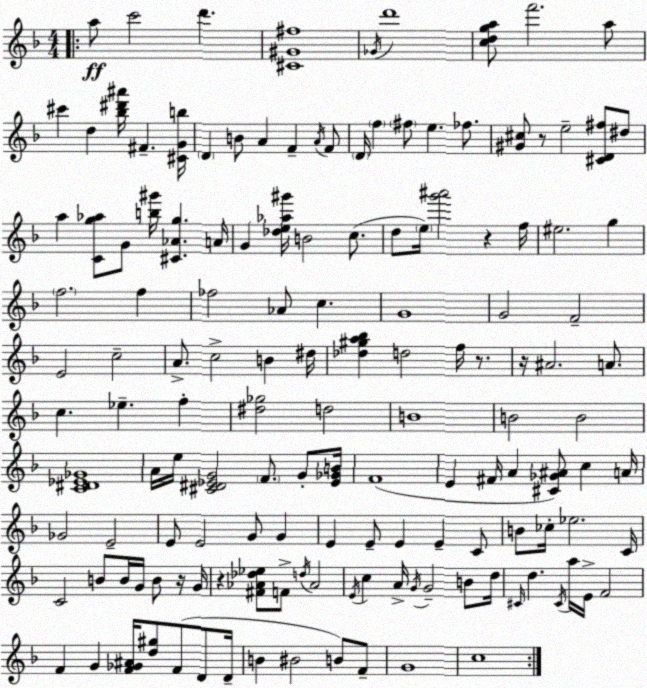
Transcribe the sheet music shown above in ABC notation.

X:1
T:
M:4/4
L:1/8
K:F
|: !ff!a c'4 d'3 | [^C^G^f]8 | {/_G/2} d'8 | [cdga] f'6 a |
^c'2 d2 [b^d'^a']/2 !tenuto!^F3 [^CG=b]/2 | D2 =B A2 !tenuto!F2 {/A/2} F | D/2 f2 ^f e3 _f3/2 | [^G^c] z !tenuto!e4 [^CD^f] ^d |
a2 [Cg_a] G [=b^g']/2 [^C_A=g]3 =A/2 | G2 [_de_a^g']/2 =B4 (c3/2 | d e/2) [g'^a']4 z2 f/2 | ^e6 g2 |
f6 f2 | _f4 _A c3 | G8 | G4 !tenuto!F4 |
E4 !tenuto!c4 | !accent!A3/2 !accent!c4 =B2 ^d/2 | [_d^gab]2 =d4 f/2 z3/2 | z/2 ^A6 =A3/2 |
c3 !tenuto!_e3 .f2 | [^d_g]4 =d4 | =B8 | =B4 =B4 |
[C^D_E_G]8 | A/2 e/2 [^C^D_EG]4 F3/2 .G [_E_G=B]/2 | (F8 | E2 ^F/2 A2 [^C_G^A]) =c2 =A/2 |
_G4 !tenuto!E4 | E E4 G G2 | E2 !tenuto!E E2 !tenuto!E2 C | =B ._c/2 _e6 =C/2 |
C4 =B =B/2 G/2 =B z/2 G/2 | z2 [^F_A_d_e] !accent!=F {/=d/2} _A4 | {/E/2} c2 !accent!A/2 {/G/2} !tenuto!G4 =B d/2 | {^C/2} d3 {/^C/2} a/2 !accent!E/2 F4 |
F2 G2 [F_G^A]/2 [d^g] (F D !tenuto!D/2 | =B2 ^B4 =B) !tenuto!F | G8 | c8 :|